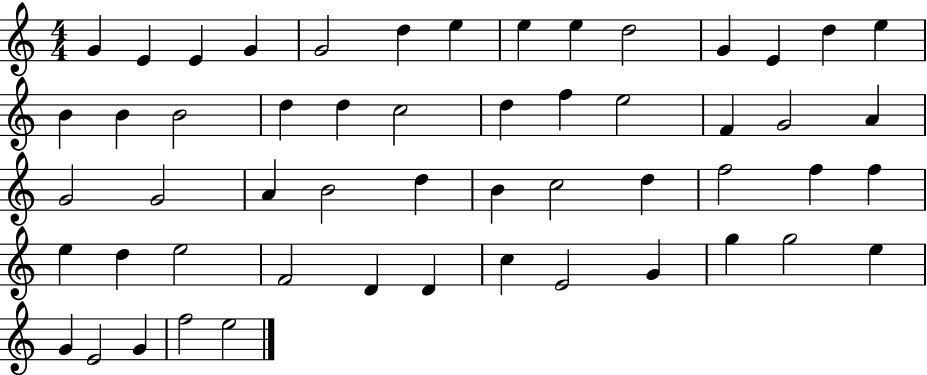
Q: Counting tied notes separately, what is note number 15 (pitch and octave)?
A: B4